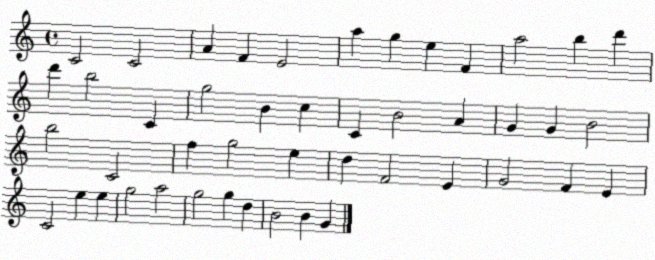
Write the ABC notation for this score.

X:1
T:
M:C
L:1/8
K:C
C4 C4 | A2 F2 E4 | a2 g2 e2 F2 | a4 b2 d'2 |
d'2 b4 C2 | g4 B2 c2 | C2 B4 A2 | G2 G2 B4 |
b4 C4 | f2 g4 e2 | d2 F4 E2 | G4 F2 E2 |
C4 e2 e2 | g4 a4 | g4 g2 d2 | B4 B2 G2 |]